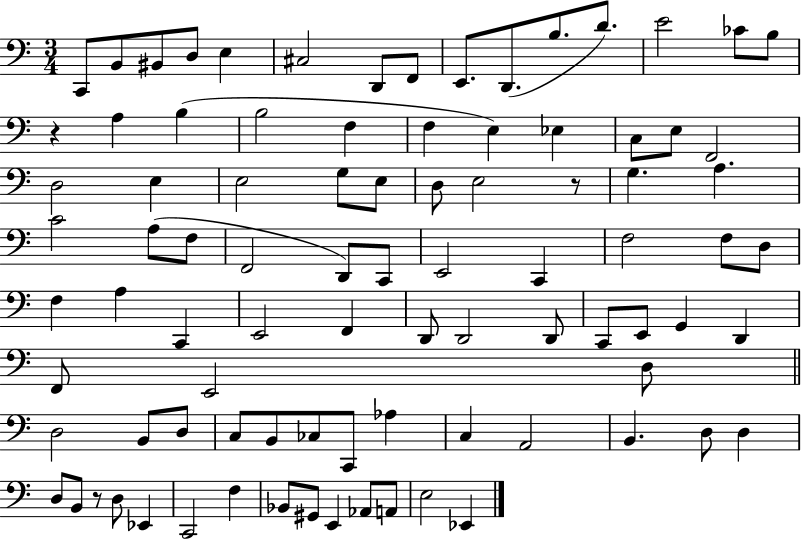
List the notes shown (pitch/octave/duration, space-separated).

C2/e B2/e B#2/e D3/e E3/q C#3/h D2/e F2/e E2/e. D2/e. B3/e. D4/e. E4/h Cb4/e B3/e R/q A3/q B3/q B3/h F3/q F3/q E3/q Eb3/q C3/e E3/e F2/h D3/h E3/q E3/h G3/e E3/e D3/e E3/h R/e G3/q. A3/q. C4/h A3/e F3/e F2/h D2/e C2/e E2/h C2/q F3/h F3/e D3/e F3/q A3/q C2/q E2/h F2/q D2/e D2/h D2/e C2/e E2/e G2/q D2/q F2/e E2/h D3/e D3/h B2/e D3/e C3/e B2/e Cb3/e C2/e Ab3/q C3/q A2/h B2/q. D3/e D3/q D3/e B2/e R/e D3/e Eb2/q C2/h F3/q Bb2/e G#2/e E2/q Ab2/e A2/e E3/h Eb2/q